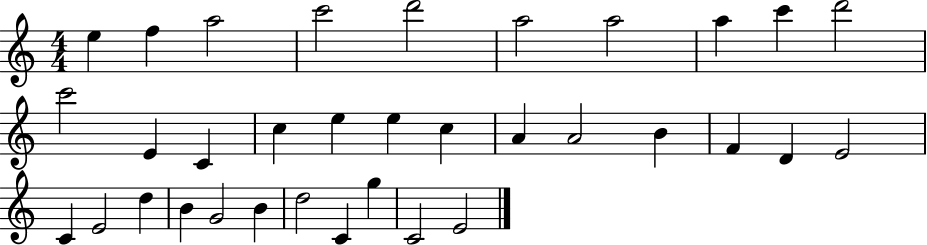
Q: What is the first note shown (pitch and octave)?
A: E5